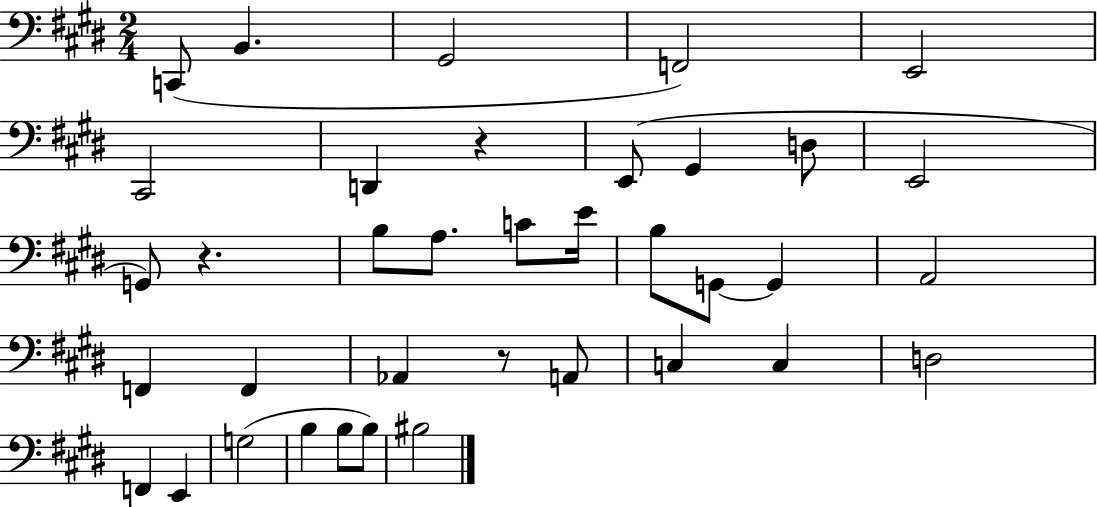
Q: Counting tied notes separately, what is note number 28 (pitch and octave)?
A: F2